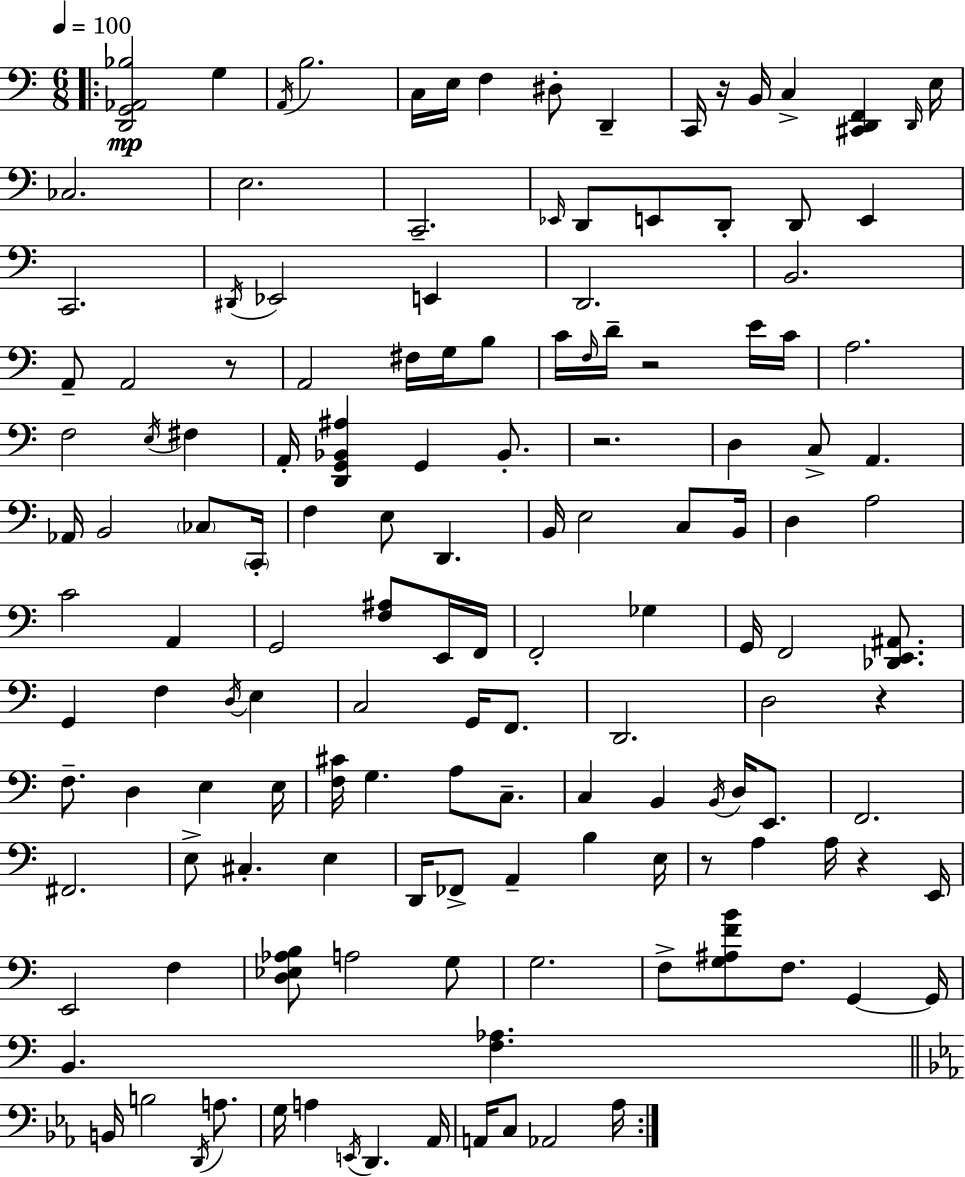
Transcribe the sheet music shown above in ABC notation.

X:1
T:
M:6/8
L:1/8
Q:1/4=100
K:C clef=bass
|: !mp![D,,G,,_A,,_B,]4 G,2 | {/A,,/2} B,6 | C,/2 E,/2 F,2 .^D, !tenuto!=D,,2 | C,,/2 z/2 B,,/2 !accent!C,2 [^C,,D,,F,,]2 {D,,/2} E,/2 |
_C,6 | E,6 | !tenuto!C,,6 | {_E,,/2} D,, =E,, .D,, D,, =E,,2 |
C,,6 | {/^D,,/2} _E,,4 =E,,2 | D,,6 | B,,6 |
!tenuto!A,, A,,4 z | A,,4 ^F,/2 G,/2 B, | C/2 {F,/2} !tenuto!D/2 z4 E/2 C/2 | A,6 |
F,4 {/E,/2} ^F,2 | .A,,/2 [D,,G,,_B,,^A,]2 G,,2 ._B,,3/2 | z6 | D,2 !accent!C, A,,3 |
_A,,/2 B,,4 _C, .=C,,/2 | F,2 E, D,,3 | B,,/2 E,4 C, B,,/2 | D,2 A,4 |
C4 A,,2 | G,,4 [F,^A,] E,,/2 F,,/2 | .F,,4 _G,2 | G,,/2 F,,4 [_D,,E,,^A,,]3/2 |
G,,2 F,2 {/D,/2} E,2 | C,4 G,,/2 F,,3/2 | D,,6 | D,4 z2 |
!tenuto!F,3/2 D,2 E,2 E,/2 | [F,^C]/2 G,3 A, !tenuto!=C,3/2 | C,2 B,,2 {/B,,/2} D,/2 E,,3/2 | F,,6 |
^F,,6 | !accent!E, .^C,3 E,2 | D,,/2 !accent!_F,, !tenuto!A,,2 B,2 E,/2 | z A,2 A,/2 z2 E,,/2 |
E,,4 F,2 | [D,_E,_A,B,] =A,4 G, | G,6 | !accent!F, [G,^A,FB] F,3/2 G,,2- G,,/2 |
B,,3 [F,_A,]3 ||
K:Cm clef=bass
=B,,/2 =B,4 {/D,,/2} =A,3/2 | G,/2 =A,2 {/=E,,/2} D,,3 _A,,/2 | =A,,/2 C, _A,,4 _A,/2 :|